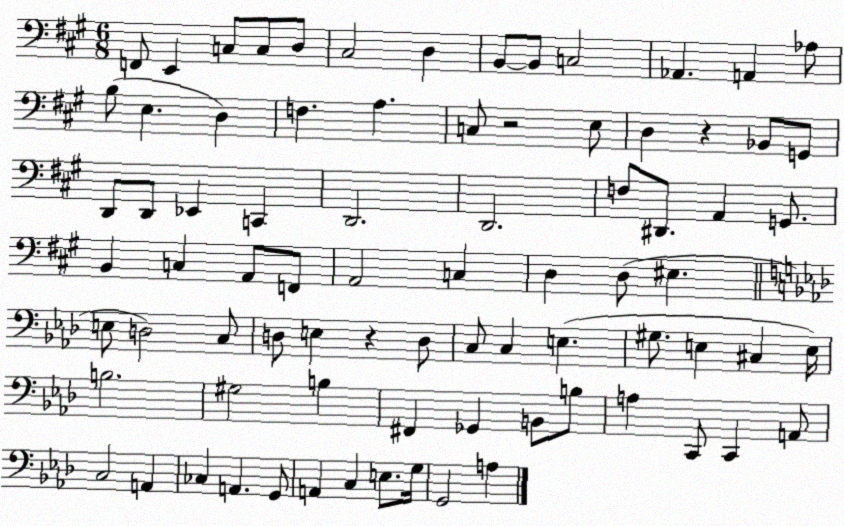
X:1
T:
M:6/8
L:1/8
K:A clef=bass
=F,, E,,2 =C, =C, D, | C,4 D,2 | B,,- B,, =C,4 | _A,,3 =A,,2 _A, |
(B, E,3 D,2) | =F,3 A,3 | =C, z4 E, | D,2 z2 _B,, =G,, |
D,, D,, _E,,2 =C,,2 | D,,6 | D,,6 | =F, ^D,,3/2 A,,2 =G,,3/2 |
B,,2 =C,2 A,, =F,, | A,,4 =C,2 | D,2 (D, ^E,3 ||
K:Ab clef=bass
=E, =D,4) C, | =D, =E,2 z2 =D, | C, C,2 (=E,3 | ^G,3/2 =E,2 ^C,2 =E,/2) |
=B,6 | ^G,4 =B,2 | ^F,,2 _G,,2 =B,, =B, | =A,2 C,, C,,2 =A,, |
C,4 =A,,2 | _C,2 =A,,3 G,, | =A,,2 C,2 =E,3/2 G,/2 | G,,4 =A,2 |]